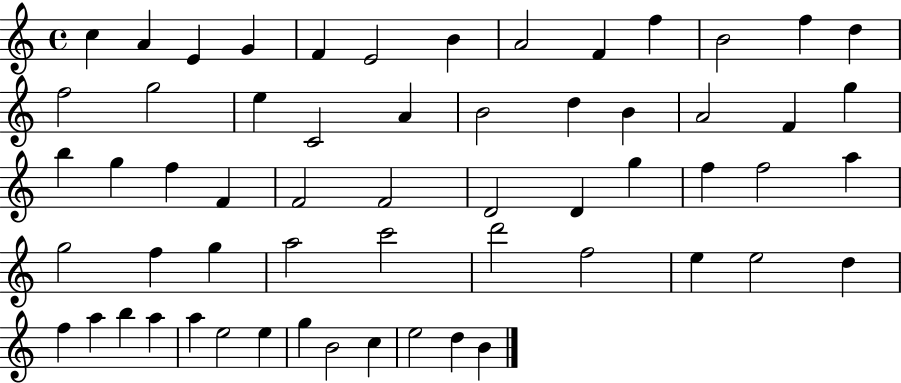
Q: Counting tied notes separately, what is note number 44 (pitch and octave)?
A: E5